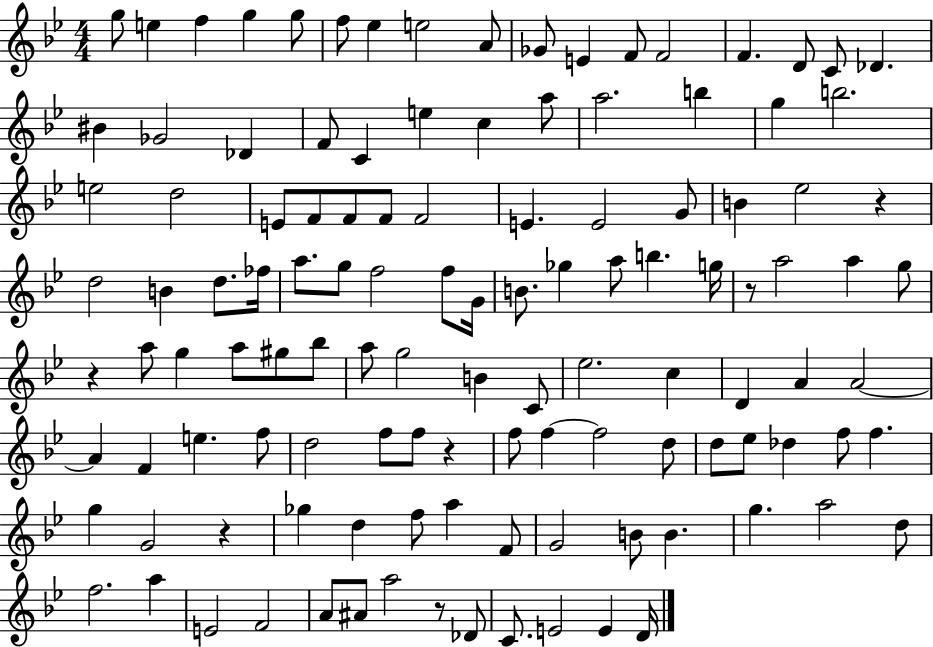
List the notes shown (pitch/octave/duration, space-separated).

G5/e E5/q F5/q G5/q G5/e F5/e Eb5/q E5/h A4/e Gb4/e E4/q F4/e F4/h F4/q. D4/e C4/e Db4/q. B#4/q Gb4/h Db4/q F4/e C4/q E5/q C5/q A5/e A5/h. B5/q G5/q B5/h. E5/h D5/h E4/e F4/e F4/e F4/e F4/h E4/q. E4/h G4/e B4/q Eb5/h R/q D5/h B4/q D5/e. Fb5/s A5/e. G5/e F5/h F5/e G4/s B4/e. Gb5/q A5/e B5/q. G5/s R/e A5/h A5/q G5/e R/q A5/e G5/q A5/e G#5/e Bb5/e A5/e G5/h B4/q C4/e Eb5/h. C5/q D4/q A4/q A4/h A4/q F4/q E5/q. F5/e D5/h F5/e F5/e R/q F5/e F5/q F5/h D5/e D5/e Eb5/e Db5/q F5/e F5/q. G5/q G4/h R/q Gb5/q D5/q F5/e A5/q F4/e G4/h B4/e B4/q. G5/q. A5/h D5/e F5/h. A5/q E4/h F4/h A4/e A#4/e A5/h R/e Db4/e C4/e. E4/h E4/q D4/s